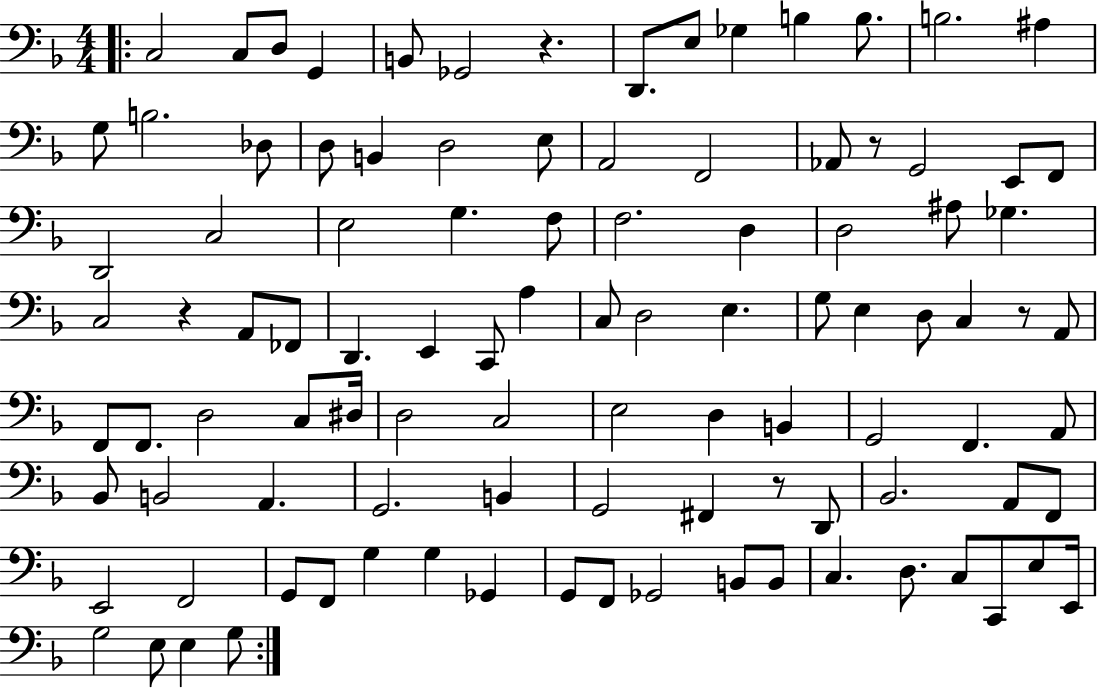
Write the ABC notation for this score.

X:1
T:
M:4/4
L:1/8
K:F clef=bass
|: C,4 C, D, G,,2 | =B,, _G,,4 z3 | D,,3/2 E, _G,2 =B,2 =B,3/2 | =B,6 ^A,2 |
G, =B,6 _D, | D, =B,,2 D,4 E, | A,,4 F,,4 | _A,, z G,,4 E,, F,, |
D,,4 C,4 | E,4 G,3 F, | F,6 D,2 | D,4 ^A, _G,3 |
C,4 z2 A,, _F,, | D,,3 E,,2 C,, A,2 | C, D,4 E,3 | G, E,2 D, C,2 z A,, |
F,, F,,3/2 D,4 C, ^D,/2 | D,4 C,4 | E,4 D,2 =B,,2 | G,,4 F,,3 A,, |
B,, =B,,4 A,,3 | G,,6 =B,,2 | G,,4 ^F,,2 z D,, | B,,6 A,, F,, |
E,,4 F,,4 | G,, F,, G,2 G,2 _G,,2 | G,, F,, _G,,4 =B,, =B,, | C,3 D,3/2 C, C,, E, E,,/2 |
G,4 E, E,2 G, :|